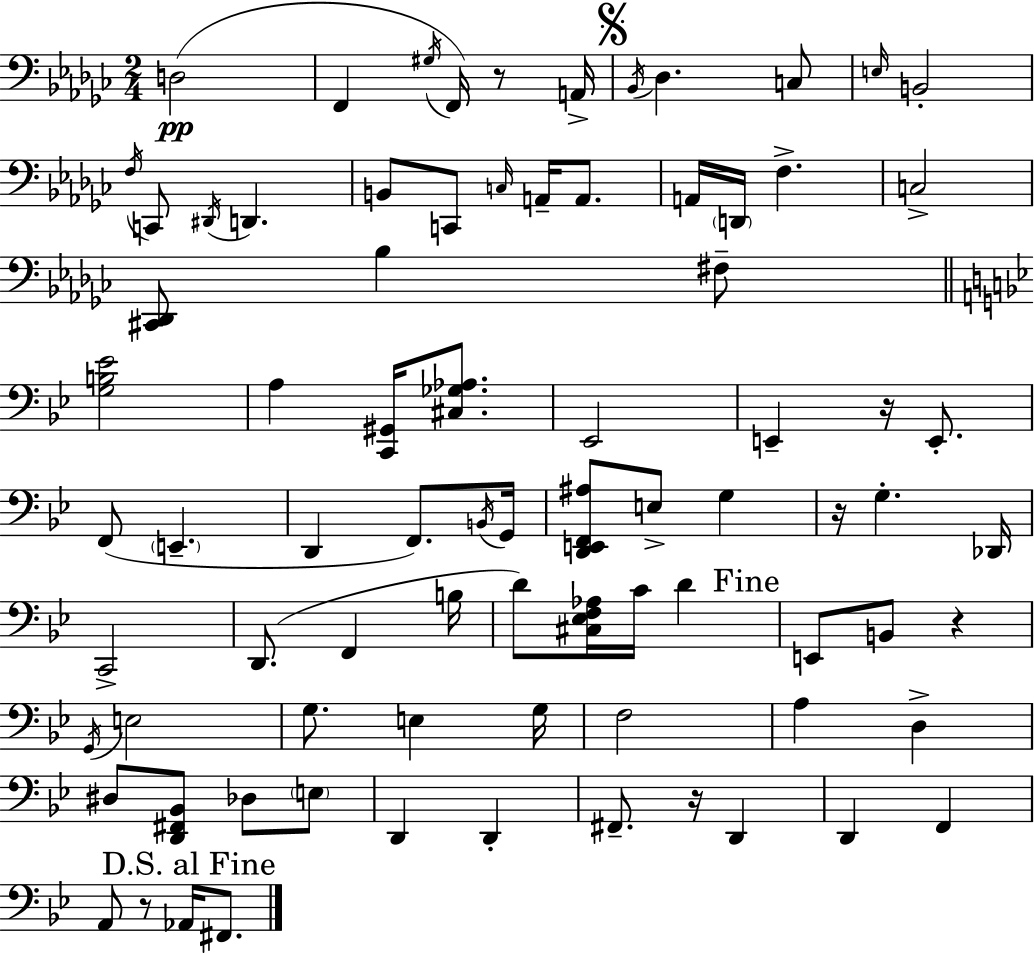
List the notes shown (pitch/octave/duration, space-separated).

D3/h F2/q {G#3/s} F2/s R/e A2/s {Bb2/s} Db3/q. C3/e {E3/s} B2/h {F3/s} C2/e {D#2/s} D2/q. B2/e C2/e {C3/s} A2/s A2/e. A2/s D2/s F3/q. C3/h [C#2,Db2]/e Bb3/q F#3/e [G3,B3,Eb4]/h A3/q [C2,G#2]/s [C#3,Gb3,Ab3]/e. Eb2/h E2/q R/s E2/e. F2/e E2/q. D2/q F2/e. {B2/s} G2/s [D2,E2,F2,A#3]/e E3/e G3/q R/s G3/q. Db2/s C2/h D2/e. F2/q B3/s D4/e [C#3,Eb3,F3,Ab3]/s C4/s D4/q E2/e B2/e R/q {G2/s} E3/h G3/e. E3/q G3/s F3/h A3/q D3/q D#3/e [D2,F#2,Bb2]/e Db3/e E3/e D2/q D2/q F#2/e. R/s D2/q D2/q F2/q A2/e R/e Ab2/s F#2/e.